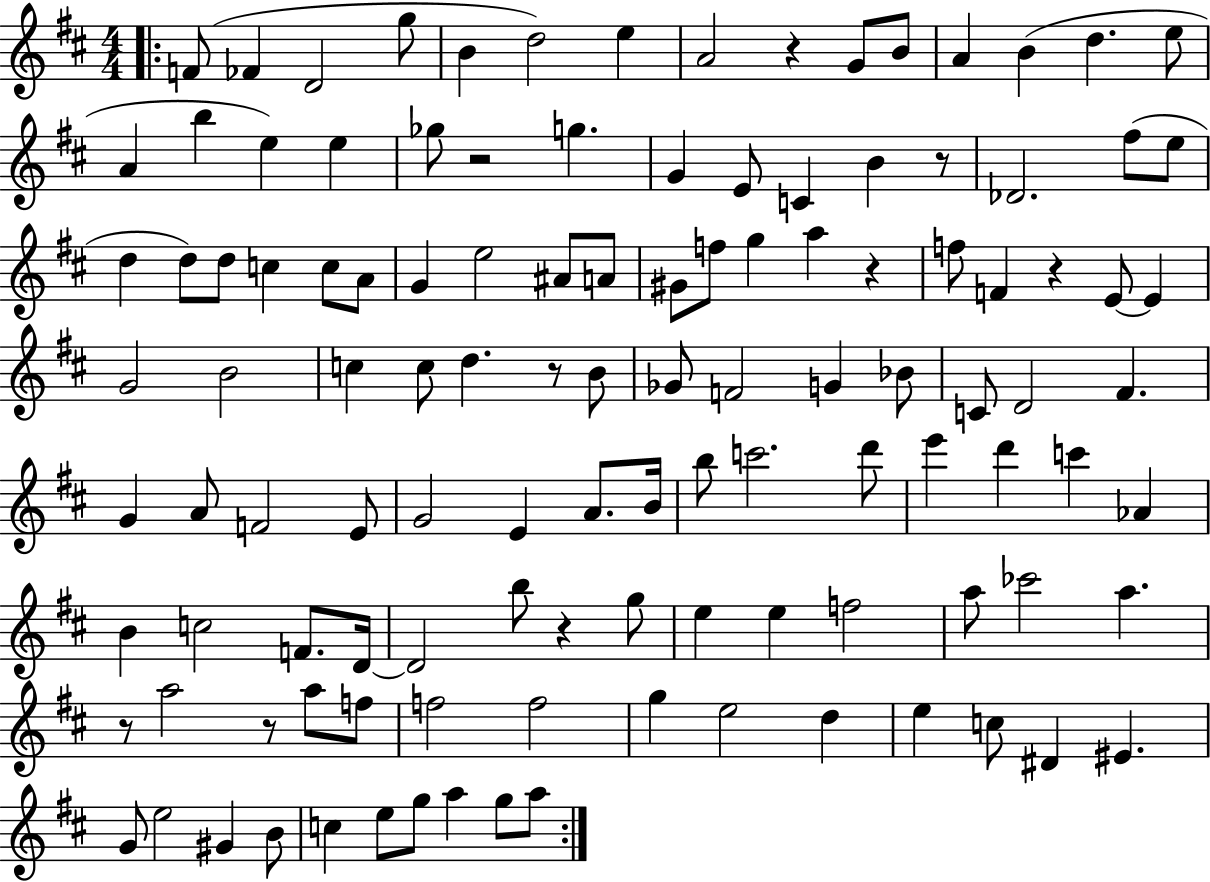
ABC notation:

X:1
T:
M:4/4
L:1/8
K:D
|: (=F _F2 D4 g | B2 d4) e2 | A4 z2 G B | A2 (B2 d3 e |
A2 b2 e2) e2 | _g z4 =g3 | G2 E =C2 B2 z | _D6 (f e |
d2 d) d =c2 =c A | G2 e4 ^A =A | ^G =f =g2 a2 z2 | =f =F2 z2 E- E2 |
G4 B4 | =c2 =c d3 z B | _G =F4 =G2 _B | =C D4 F3 |
G2 A =F4 E | G4 E2 A3/2 B/2 | b =c'6 d' | e'2 d'2 =c'2 _A2 |
B2 =c4 =F3/2 D/2- | D4 b z2 g | e2 e2 =f4 | a _c'4 a3 |
z a4 z a =f | =f4 =f4 | g2 e4 d2 | e2 =c ^D2 ^E3 |
G e4 ^G2 B | =c2 e g a2 g a :|